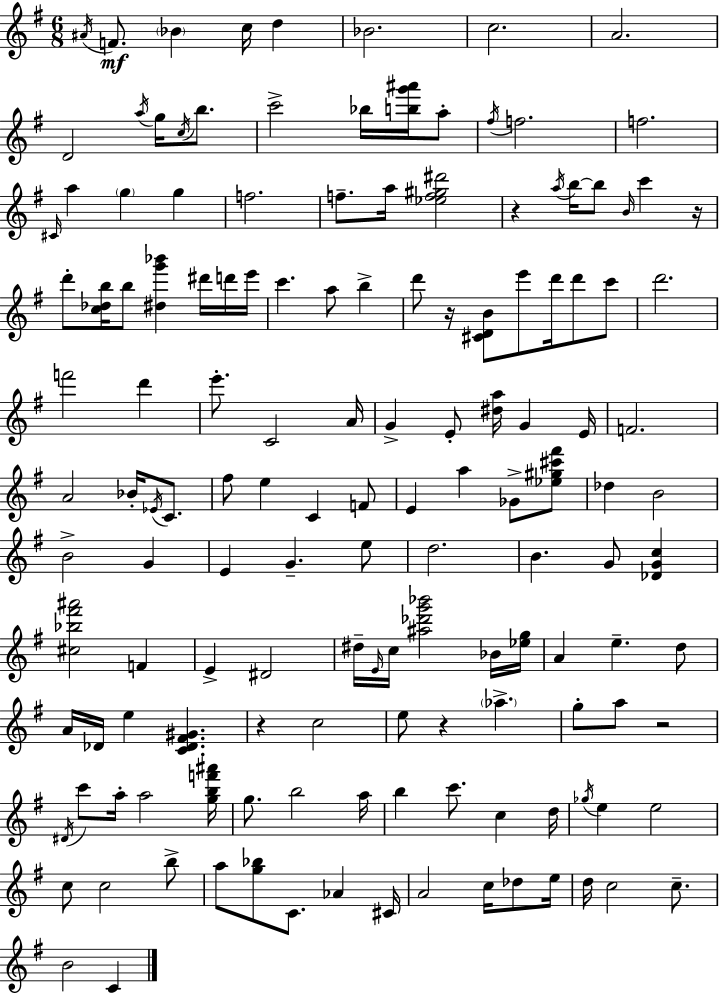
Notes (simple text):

{A#4/s} F4/e. Bb4/q C5/s D5/q Bb4/h. C5/h. A4/h. D4/h {A5/s} G5/s {C5/s} B5/e. C6/h Bb5/s [B5,G6,A#6]/s A5/e {F#5/s} F5/h. F5/h. {C#4/s} A5/q G5/q G5/q F5/h. F5/e. A5/s [Eb5,F5,G#5,D#6]/h R/q {A5/s} B5/s B5/e {B4/s} C6/q R/s D6/e [C5,Db5,B5]/s B5/e [D#5,G6,Bb6]/q D#6/s D6/s E6/s C6/q. A5/e B5/q D6/e R/s [C#4,D4,B4]/e E6/e D6/s D6/e C6/e D6/h. F6/h D6/q E6/e. C4/h A4/s G4/q E4/e [D#5,A5]/s G4/q E4/s F4/h. A4/h Bb4/s {Eb4/s} C4/e. F#5/e E5/q C4/q F4/e E4/q A5/q Gb4/e [Eb5,G#5,C#6,F#6]/e Db5/q B4/h B4/h G4/q E4/q G4/q. E5/e D5/h. B4/q. G4/e [Db4,G4,C5]/q [C#5,Bb5,F#6,A#6]/h F4/q E4/q D#4/h D#5/s {E4/s} C5/s [A#5,Db6,G6,Bb6]/h Bb4/s [Eb5,G5]/s A4/q E5/q. D5/e A4/s Db4/s E5/q [C4,Db4,F#4,G#4]/q. R/q C5/h E5/e R/q Ab5/q. G5/e A5/e R/h {D#4/s} C6/e A5/s A5/h [G5,B5,F6,A#6]/s G5/e. B5/h A5/s B5/q C6/e. C5/q D5/s {Gb5/s} E5/q E5/h C5/e C5/h B5/e A5/e [G5,Bb5]/e C4/e. Ab4/q C#4/s A4/h C5/s Db5/e E5/s D5/s C5/h C5/e. B4/h C4/q